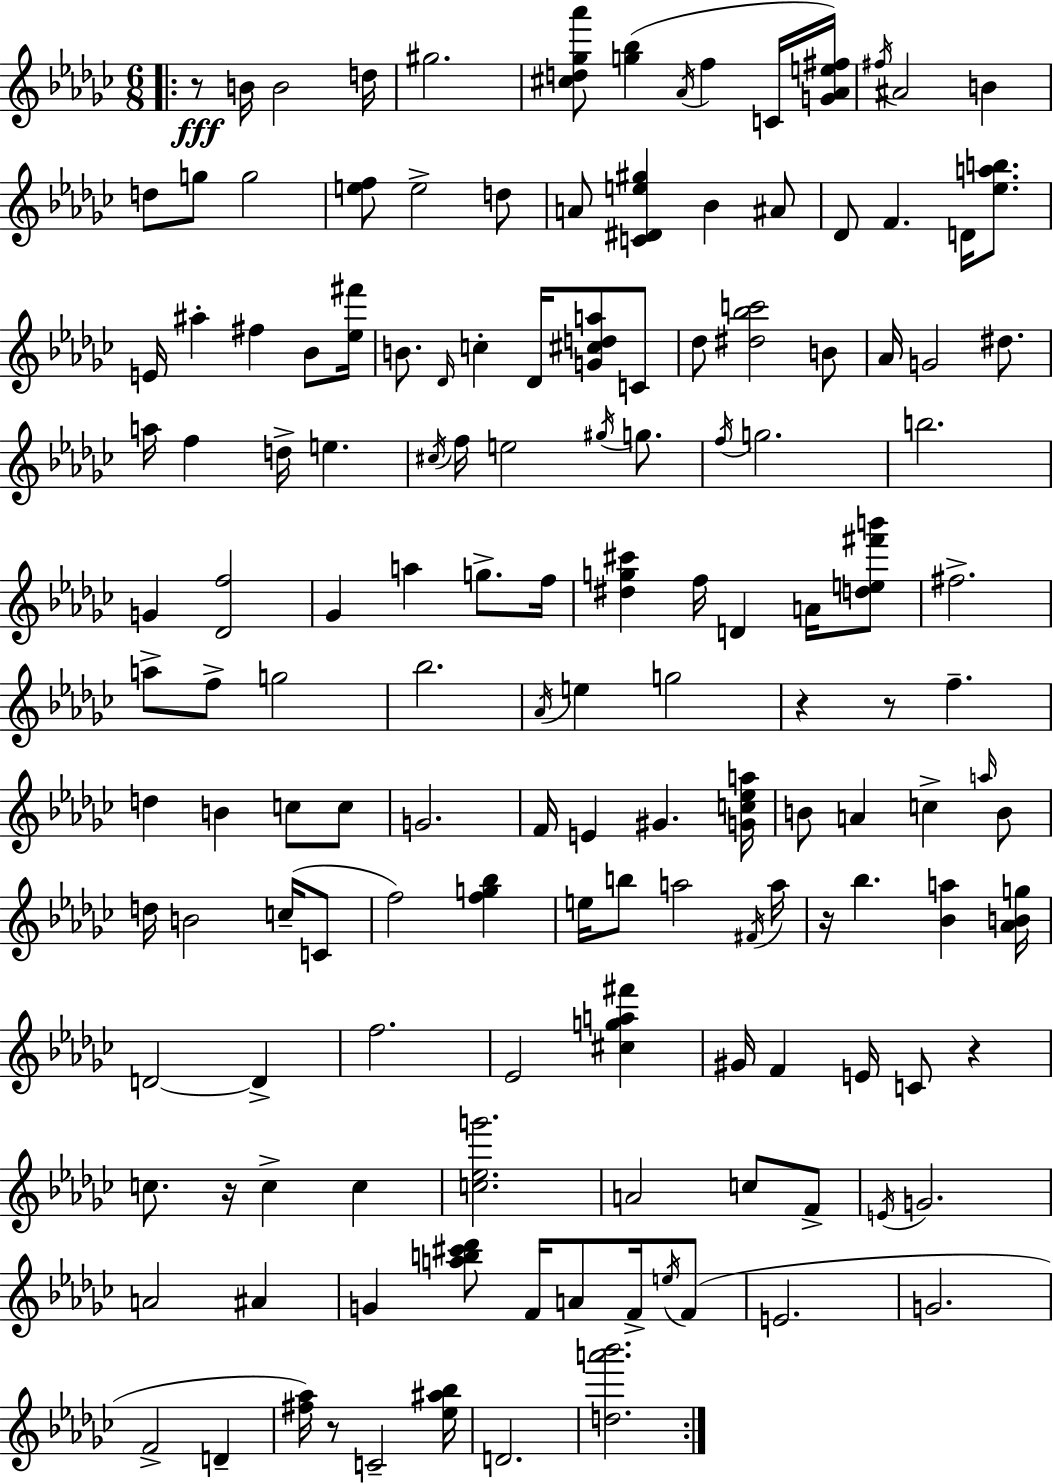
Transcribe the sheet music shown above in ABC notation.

X:1
T:
M:6/8
L:1/8
K:Ebm
|: !fff!z =B/2 =B4 =d/2 | ^g6 | [^c=dga'] ([=gb]2 {/A/2} f2 =C/2 [=GA=e^f]/2) | {/^f/2} ^A4 =B2 |
=d =g =g4 | [=ef] !accent!=e4 =d | =A [=C^D=e^g]2 B2 ^A | D F3 =D/2 [e=a=b]3/2 |
=E/2 .^a2 ^f2 B [_e^f']/2 | =B3/2 {D/2} .=c2 D/2 [=G^c=d=a] =C | d [^db=c']4 =B | A/2 =G4 ^d3/2 |
=a/2 f2 !accent!=d/2 =e3 | {/^c/2} f/2 =e4 {/^g/2} =g3/2 | {/f/2} =g6 | =b6 |
=G2 [Df]4 | G2 =a2 !accent!=g3/2 f/2 | [^d=g^c']2 f/2 =D2 =A/2 [=d=e^f'=b'] | !accent!^f6 |
!accent!=a !accent!f =g4 | b6 | {/A/2} =e2 =g4 | z2 z !tenuto!f3 |
=d2 =B2 =c =c | =G6 | F/2 =E2 ^G3 [=G=c_e=a]/2 | =B =A2 !accent!=c2 {=a/2} =B |
=d/2 =B4 (!tenuto!=c/2 =C | f4) [f=gb]2 | =e/2 =b =a4 {/^F/2} =a/2 | z/2 b3 [B=a]2 [_A=B=g]/2 |
=D4- !accent!=D2 | f6 | E4 [^c=g=a^f']2 | ^G/2 F2 =E/2 =C z2 |
=c3/2 z/2 !accent!=c2 =c2 | [=ce=g']6 | =A4 =c !accent!F | {/=E/2} =G6 |
=A4 ^A2 | =G2 [=a=b^c'd'] F/2 =A !accent!F/2 {/=e/2} (F | =E6 | =G6 |
!accent!F4 !tenuto!=D2 | [^fa]/2) z !tenuto!=C4 [e^ab]/2 | =D6 | [=d=a'b']6 :|